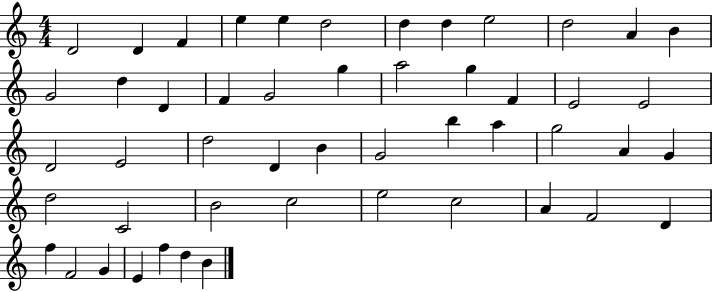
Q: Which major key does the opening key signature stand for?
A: C major